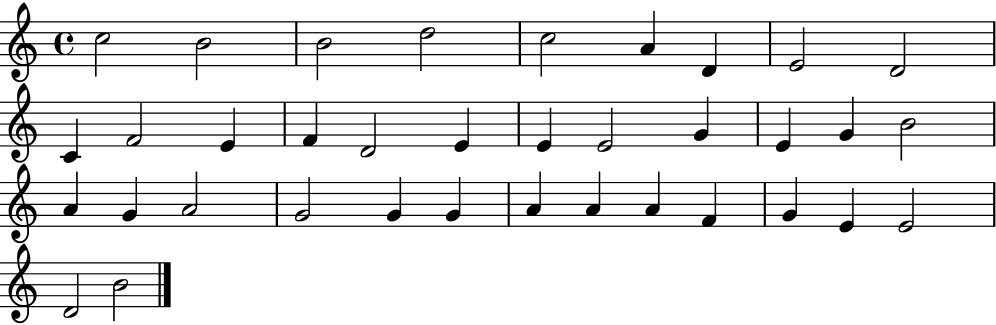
X:1
T:
M:C
L:1/8
K:C
c4 B4 | B4 d4 | c4 A2 D2 | E4 D4 |
C2 F4 E2 | F2 D4 E2 | E2 E4 G2 | E2 G2 B4 |
A2 G2 A4 | G4 G2 G2 | A2 A2 A2 F2 | G2 E2 E4 |
D4 B4 |]